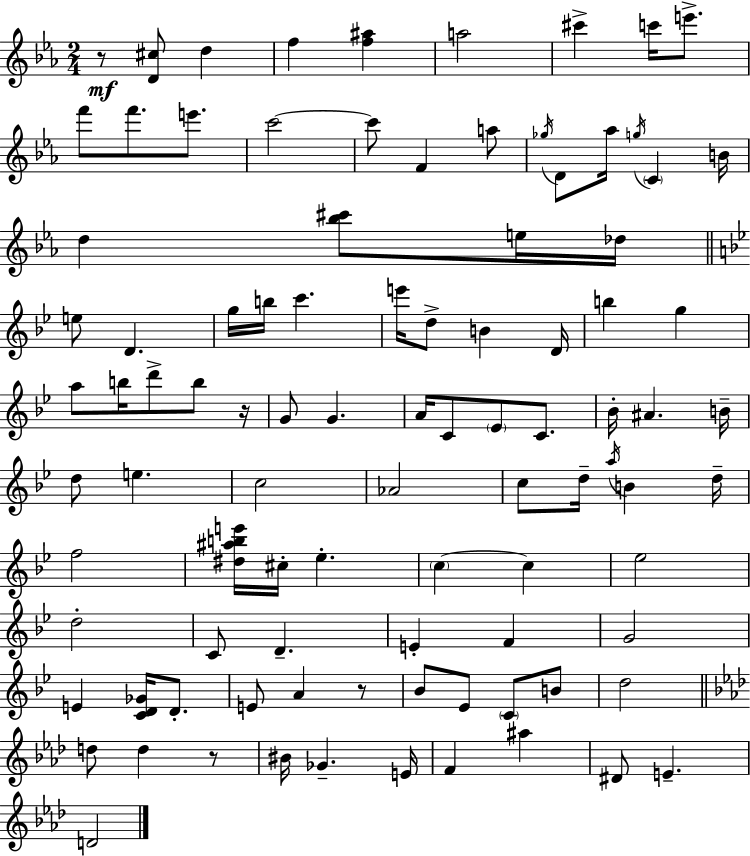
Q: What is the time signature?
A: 2/4